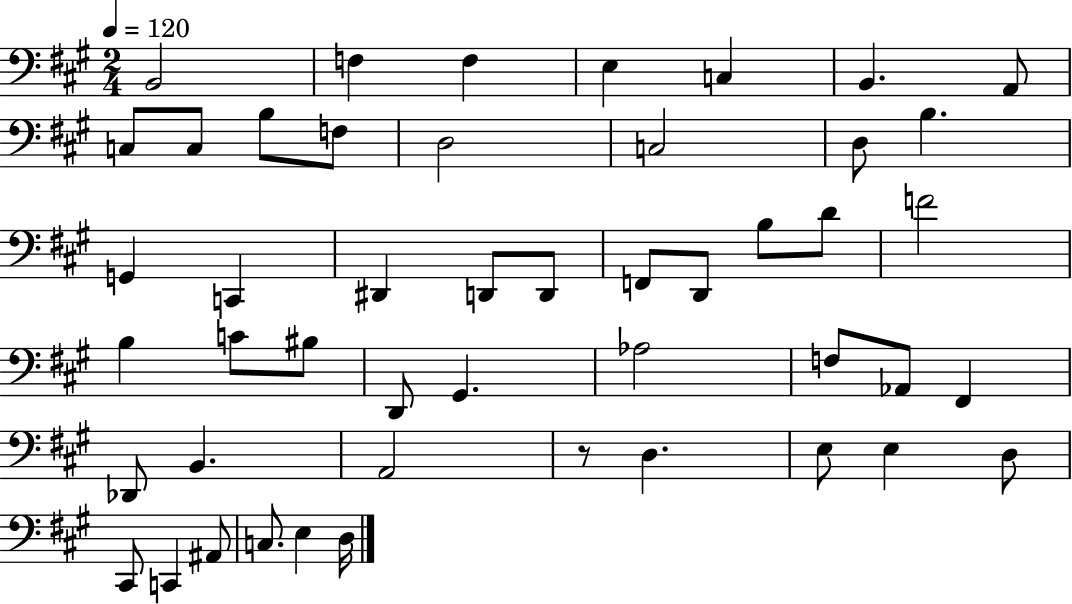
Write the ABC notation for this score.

X:1
T:
M:2/4
L:1/8
Q:1/4=120
K:A clef=bass
B,,4 | =F,2 =F,2 | E,2 =C,2 | B,,3 A,, |
=C, =C, B, =F, | D,4 | =C,4 | D, B,3 |
=G,,2 =C,,2 | ^D,,2 =D,, =D,, | =F,, D,, B, D | =F4 |
B,2 =C ^B, | D,, G,,3 | _A,4 | =F, _A,, ^F,,2 |
_D,, B,,3 | A,,4 | z D,3 | E, E,2 D, |
C,, =C,,2 ^A,, | =C,3/2 E,2 D,/2 |]